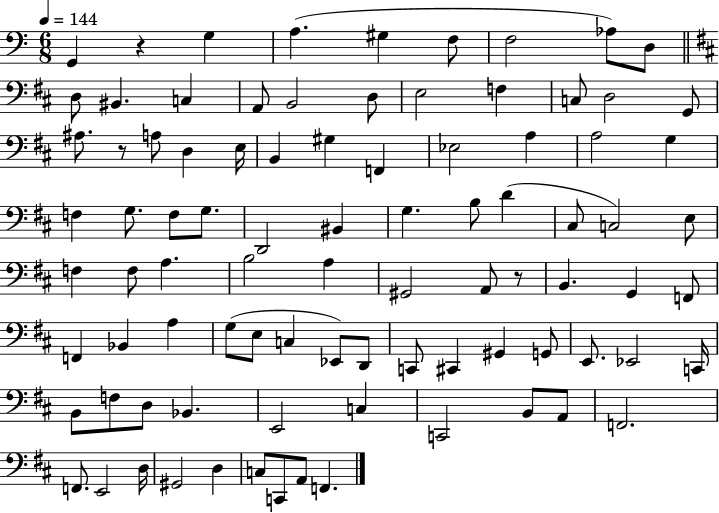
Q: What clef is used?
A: bass